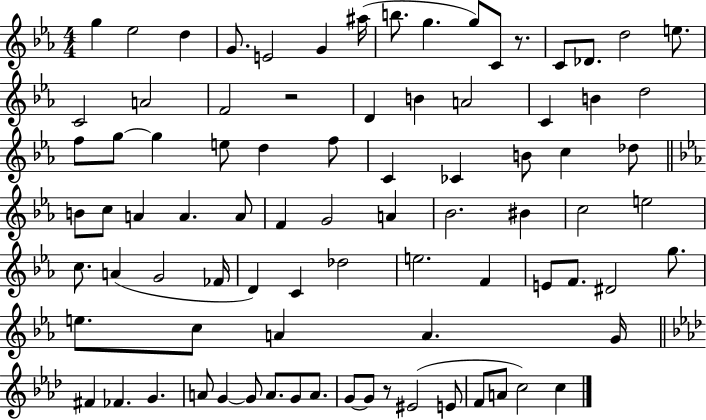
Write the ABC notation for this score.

X:1
T:
M:4/4
L:1/8
K:Eb
g2 e4 d2 | G3/2 =E4 G2 (^a/2 | =b3/2 g3 g) C z3/2 | C _D3/2 =d4 =e3/2 |
C4 =A4 | F4 z4 | D2 =B2 =A4 | C2 =B2 d4 |
f g- g2 =e d2 f | C2 _C2 =B =c2 _d ||
K:Eb
=B c =A2 =A3 =A | F2 G4 =A2 | B6 ^B2 | c4 =e4 |
c3/2 (=A2 G4 _F/2 | D2) C2 _d4 | =e6 F2 | =E F3/2 ^D4 g3/2 |
=e3/2 c =A2 =A3 G/2 ||
K:Ab
^F2 _F3 G3 | =A G2- G =A3/2 G =A3/2 | G- G z (^E4 =E | F =A c4) c2 |]